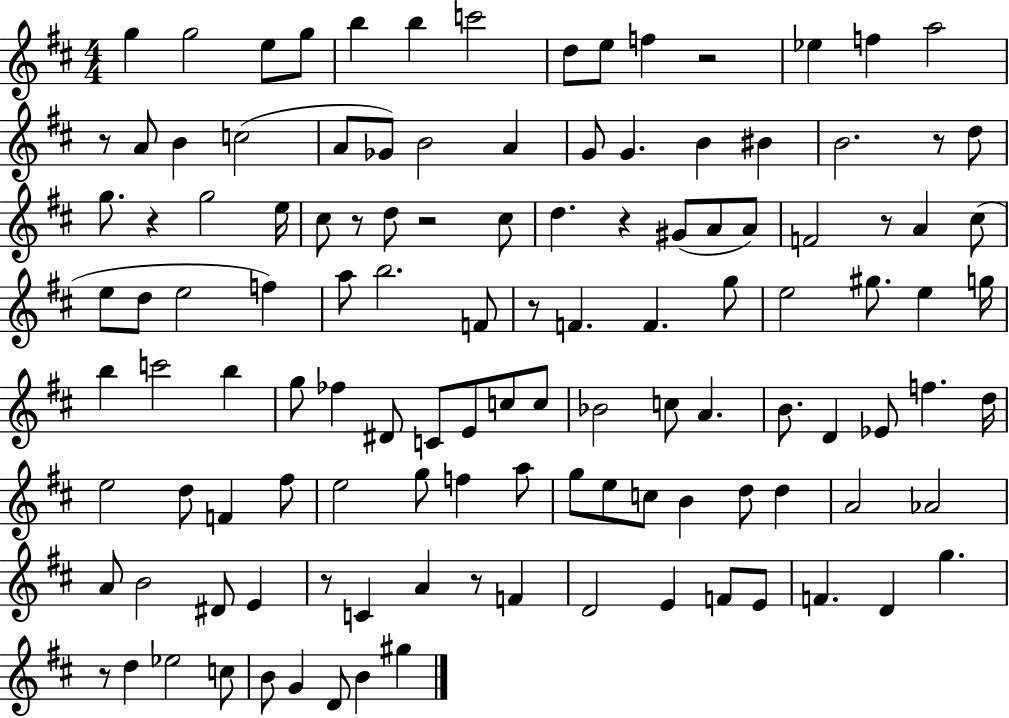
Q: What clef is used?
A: treble